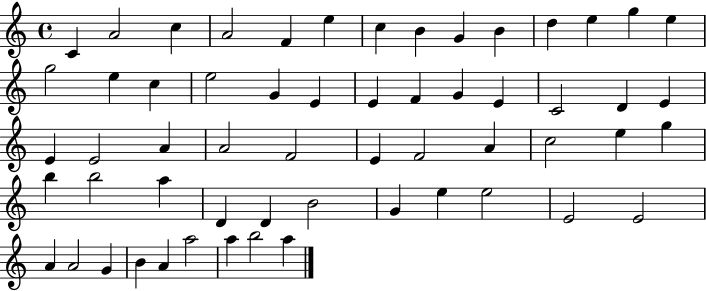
C4/q A4/h C5/q A4/h F4/q E5/q C5/q B4/q G4/q B4/q D5/q E5/q G5/q E5/q G5/h E5/q C5/q E5/h G4/q E4/q E4/q F4/q G4/q E4/q C4/h D4/q E4/q E4/q E4/h A4/q A4/h F4/h E4/q F4/h A4/q C5/h E5/q G5/q B5/q B5/h A5/q D4/q D4/q B4/h G4/q E5/q E5/h E4/h E4/h A4/q A4/h G4/q B4/q A4/q A5/h A5/q B5/h A5/q